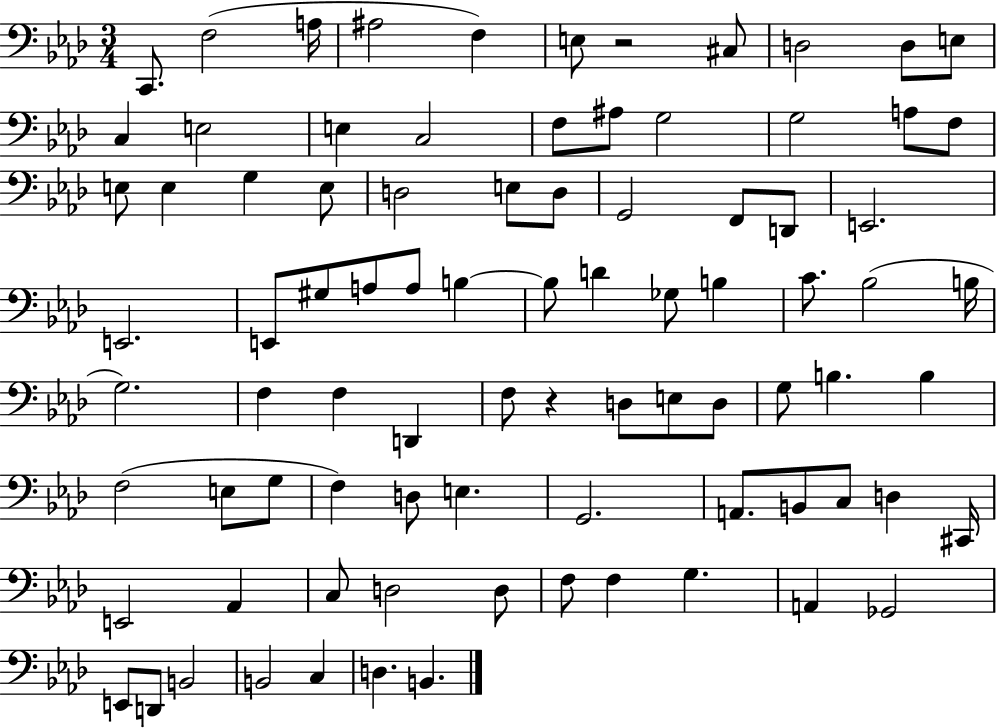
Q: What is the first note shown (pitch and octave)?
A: C2